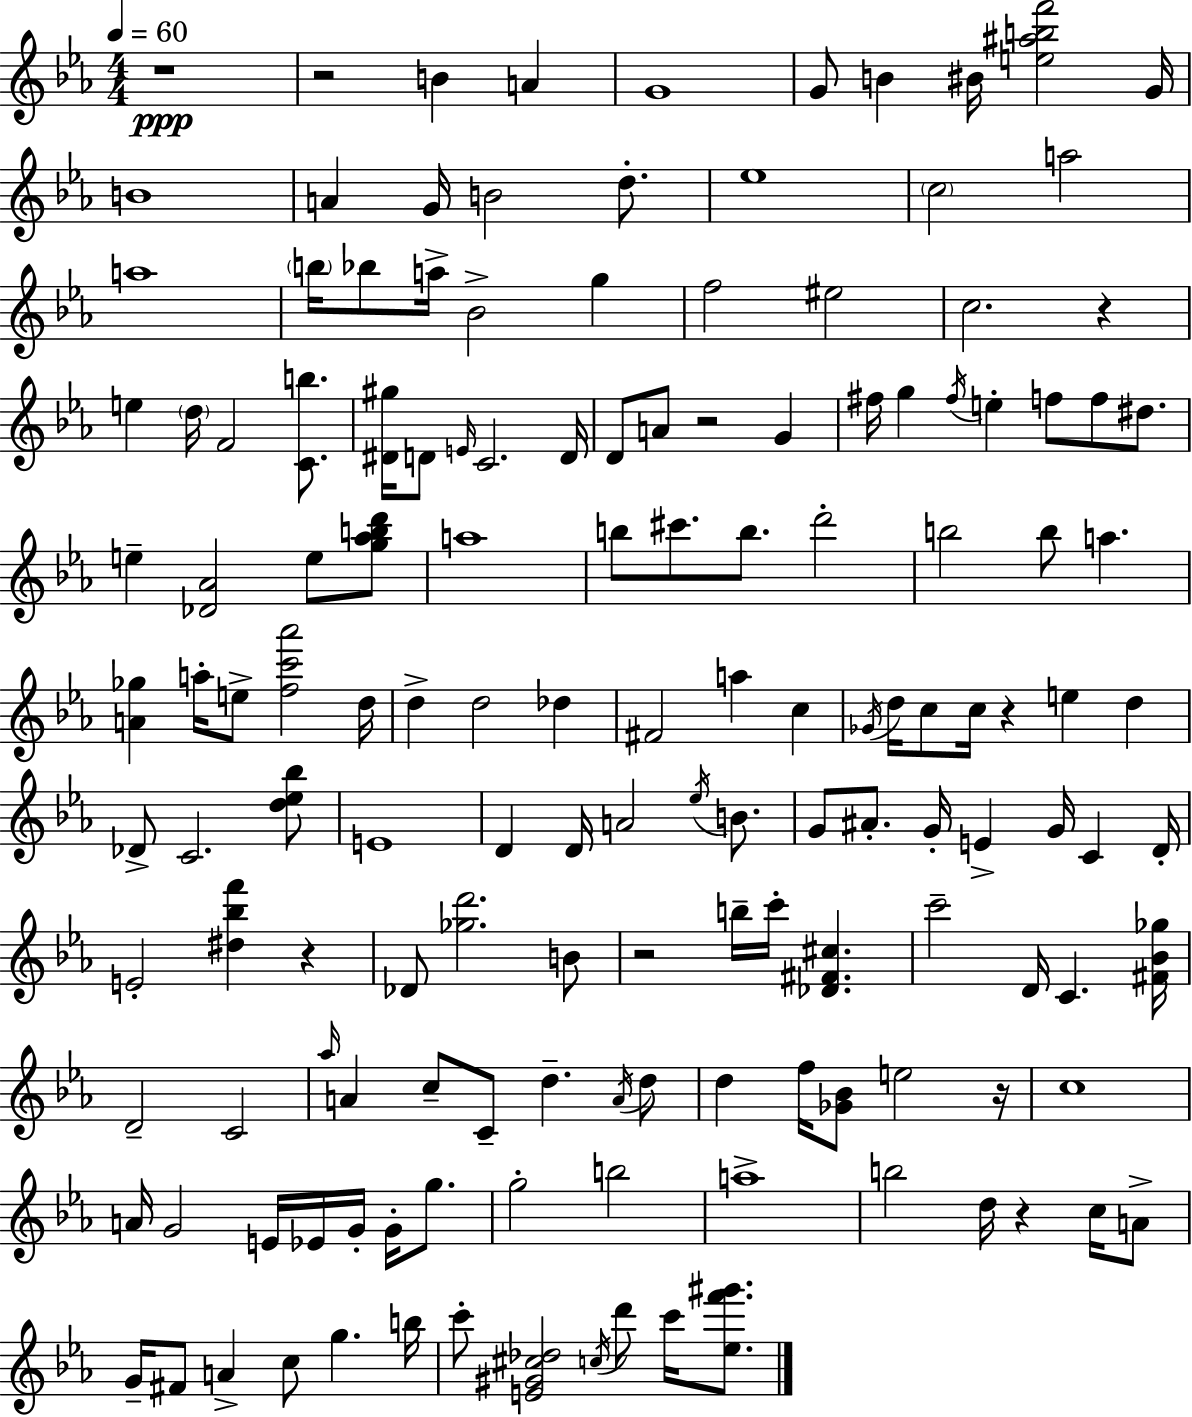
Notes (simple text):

R/w R/h B4/q A4/q G4/w G4/e B4/q B#4/s [E5,A#5,B5,F6]/h G4/s B4/w A4/q G4/s B4/h D5/e. Eb5/w C5/h A5/h A5/w B5/s Bb5/e A5/s Bb4/h G5/q F5/h E#5/h C5/h. R/q E5/q D5/s F4/h [C4,B5]/e. [D#4,G#5]/s D4/e {E4/s} C4/h. D4/s D4/e A4/e R/h G4/q F#5/s G5/q {F#5/s} E5/q F5/e F5/e D#5/e. E5/q [Db4,Ab4]/h E5/e [G5,Ab5,B5,D6]/e A5/w B5/e C#6/e. B5/e. D6/h B5/h B5/e A5/q. [A4,Gb5]/q A5/s E5/e [F5,C6,Ab6]/h D5/s D5/q D5/h Db5/q F#4/h A5/q C5/q {Gb4/s} D5/s C5/e C5/s R/q E5/q D5/q Db4/e C4/h. [D5,Eb5,Bb5]/e E4/w D4/q D4/s A4/h {Eb5/s} B4/e. G4/e A#4/e. G4/s E4/q G4/s C4/q D4/s E4/h [D#5,Bb5,F6]/q R/q Db4/e [Gb5,D6]/h. B4/e R/h B5/s C6/s [Db4,F#4,C#5]/q. C6/h D4/s C4/q. [F#4,Bb4,Gb5]/s D4/h C4/h {Ab5/s} A4/q C5/e C4/e D5/q. {A4/s} D5/e D5/q F5/s [Gb4,Bb4]/e E5/h R/s C5/w A4/s G4/h E4/s Eb4/s G4/s G4/s G5/e. G5/h B5/h A5/w B5/h D5/s R/q C5/s A4/e G4/s F#4/e A4/q C5/e G5/q. B5/s C6/e [E4,G#4,C#5,Db5]/h {C5/s} D6/e C6/s [Eb5,F6,G#6]/e.